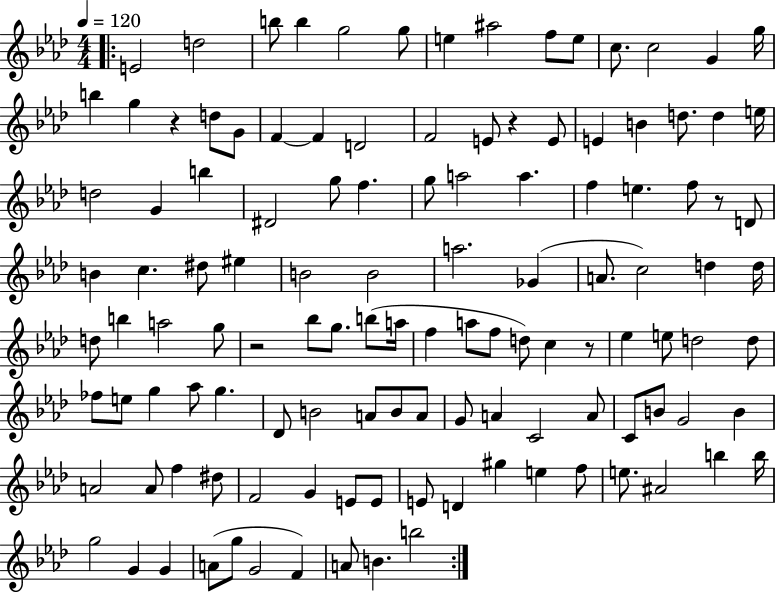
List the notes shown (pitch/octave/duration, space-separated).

E4/h D5/h B5/e B5/q G5/h G5/e E5/q A#5/h F5/e E5/e C5/e. C5/h G4/q G5/s B5/q G5/q R/q D5/e G4/e F4/q F4/q D4/h F4/h E4/e R/q E4/e E4/q B4/q D5/e. D5/q E5/s D5/h G4/q B5/q D#4/h G5/e F5/q. G5/e A5/h A5/q. F5/q E5/q. F5/e R/e D4/e B4/q C5/q. D#5/e E#5/q B4/h B4/h A5/h. Gb4/q A4/e. C5/h D5/q D5/s D5/e B5/q A5/h G5/e R/h Bb5/e G5/e. B5/e A5/s F5/q A5/e F5/e D5/e C5/q R/e Eb5/q E5/e D5/h D5/e Fb5/e E5/e G5/q Ab5/e G5/q. Db4/e B4/h A4/e B4/e A4/e G4/e A4/q C4/h A4/e C4/e B4/e G4/h B4/q A4/h A4/e F5/q D#5/e F4/h G4/q E4/e E4/e E4/e D4/q G#5/q E5/q F5/e E5/e. A#4/h B5/q B5/s G5/h G4/q G4/q A4/e G5/e G4/h F4/q A4/e B4/q. B5/h